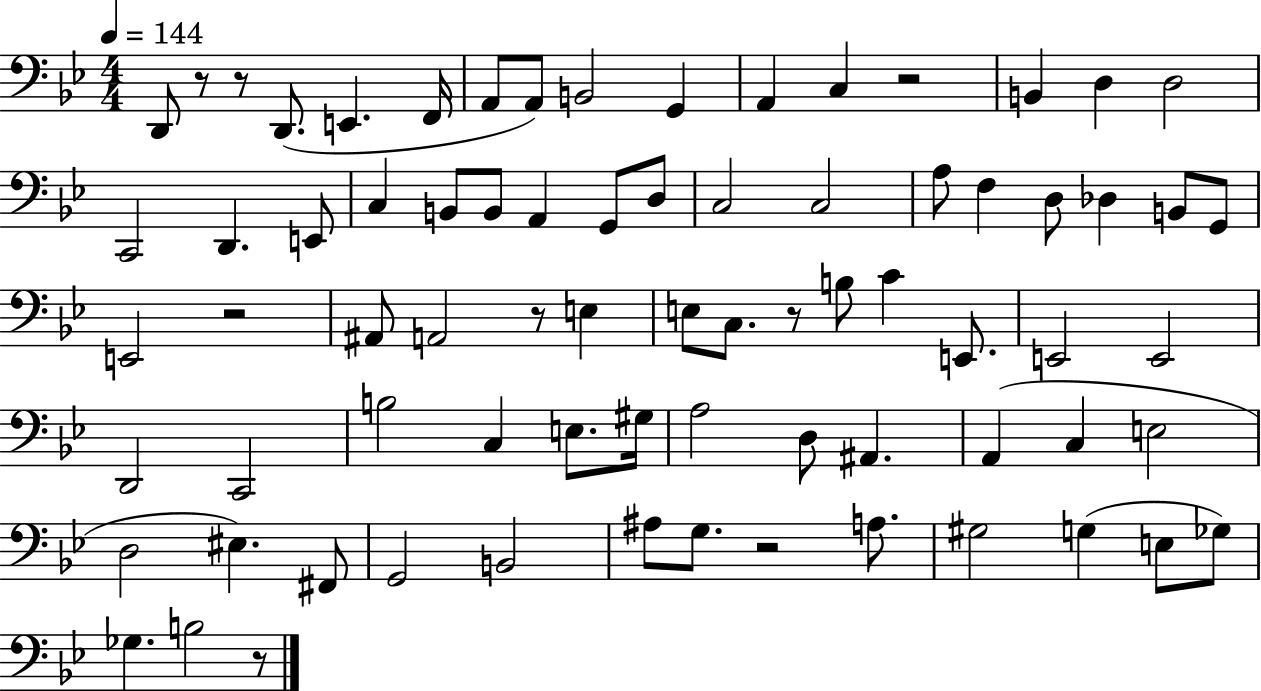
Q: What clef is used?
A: bass